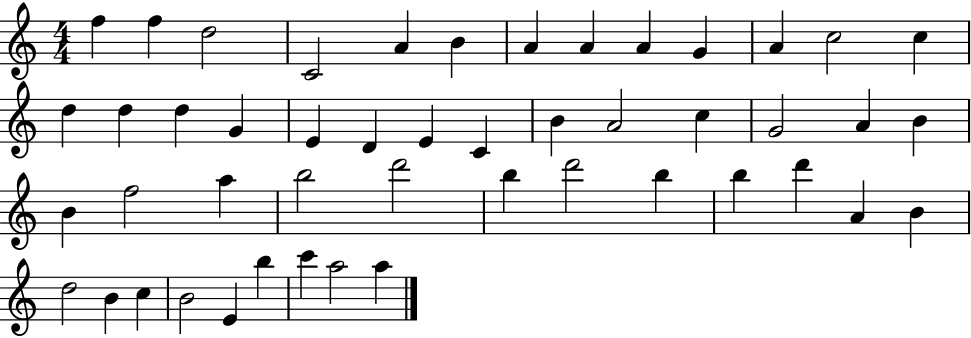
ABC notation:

X:1
T:
M:4/4
L:1/8
K:C
f2 f2 d4 | C4 A2 B2 | A2 A2 A2 G2 | A2 c4 c2 |
d2 d2 d2 G2 | E2 D2 E2 C2 | B2 A4 c2 | G4 A2 B2 |
B2 f4 a2 | b4 d'4 | b2 d'4 b2 | b2 d'2 A2 B2 |
d4 B2 c2 | B4 E2 b2 | c'2 a4 a2 |]